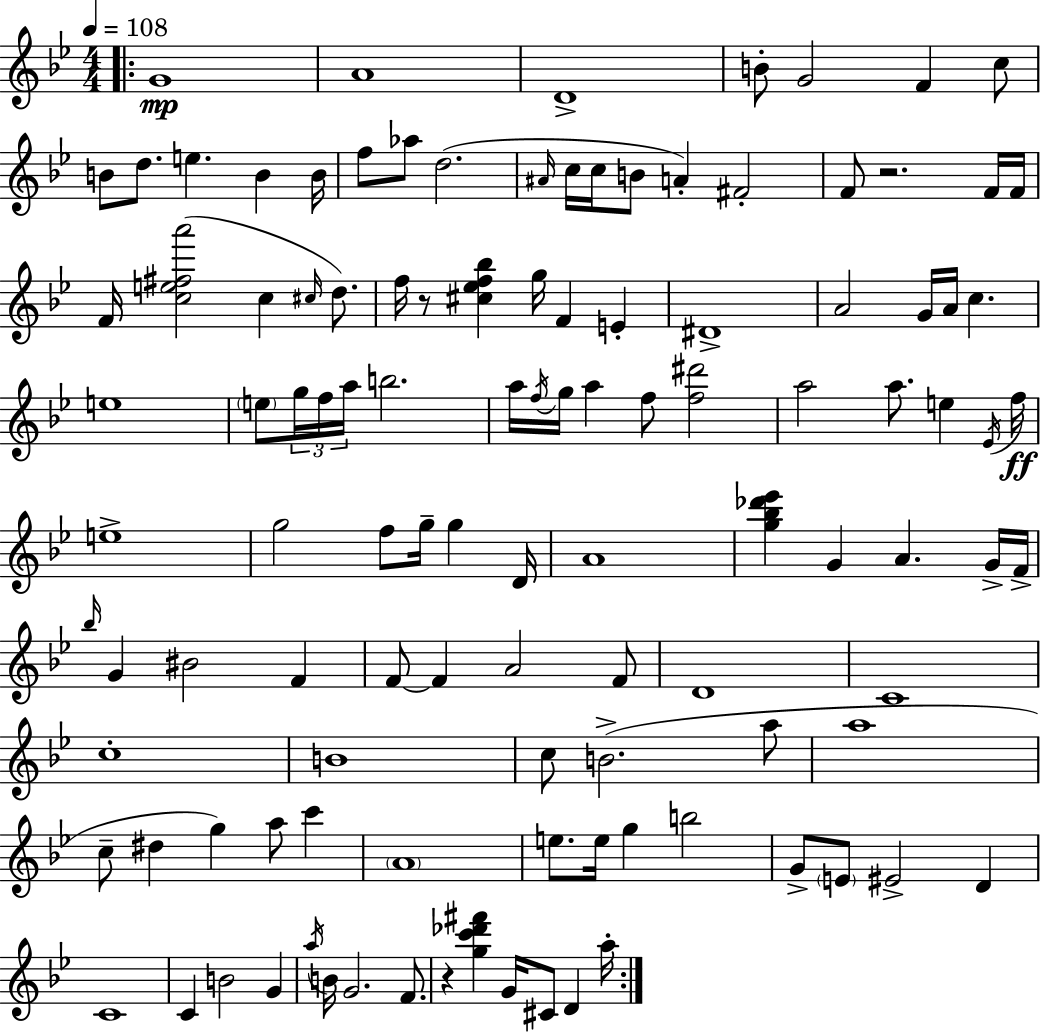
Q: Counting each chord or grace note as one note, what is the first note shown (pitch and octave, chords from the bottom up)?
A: G4